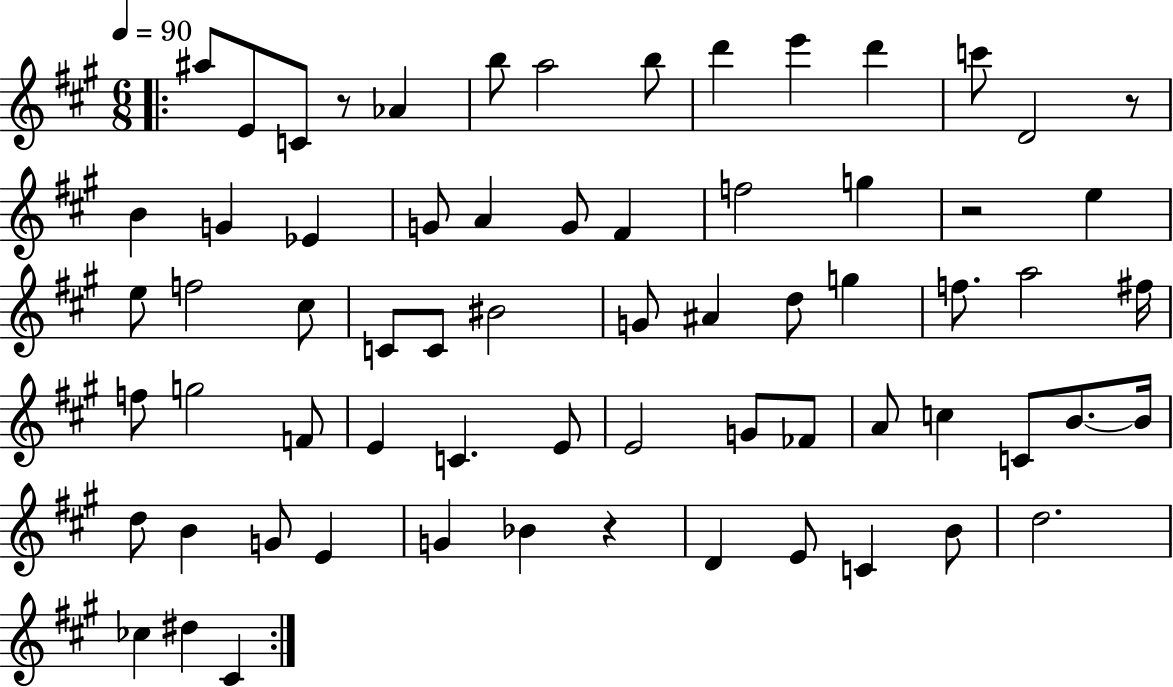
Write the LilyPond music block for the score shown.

{
  \clef treble
  \numericTimeSignature
  \time 6/8
  \key a \major
  \tempo 4 = 90
  \repeat volta 2 { \bar ".|:" ais''8 e'8 c'8 r8 aes'4 | b''8 a''2 b''8 | d'''4 e'''4 d'''4 | c'''8 d'2 r8 | \break b'4 g'4 ees'4 | g'8 a'4 g'8 fis'4 | f''2 g''4 | r2 e''4 | \break e''8 f''2 cis''8 | c'8 c'8 bis'2 | g'8 ais'4 d''8 g''4 | f''8. a''2 fis''16 | \break f''8 g''2 f'8 | e'4 c'4. e'8 | e'2 g'8 fes'8 | a'8 c''4 c'8 b'8.~ b'16 | \break d''8 b'4 g'8 e'4 | g'4 bes'4 r4 | d'4 e'8 c'4 b'8 | d''2. | \break ces''4 dis''4 cis'4 | }
}